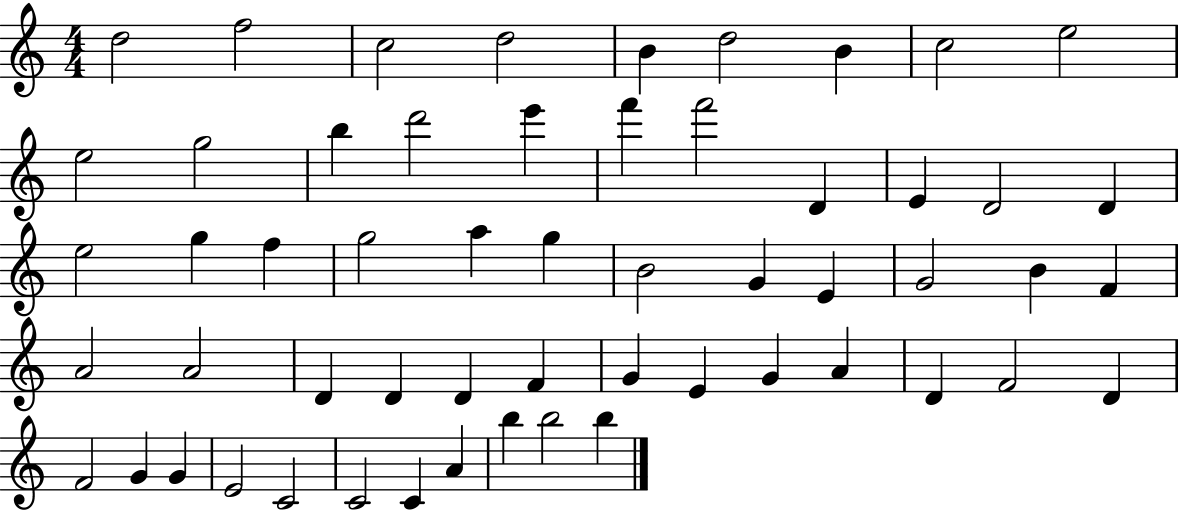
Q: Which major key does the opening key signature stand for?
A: C major